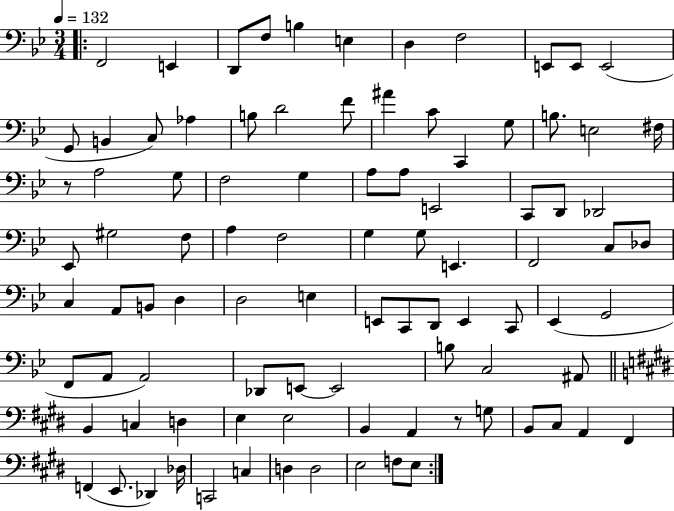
F2/h E2/q D2/e F3/e B3/q E3/q D3/q F3/h E2/e E2/e E2/h G2/e B2/q C3/e Ab3/q B3/e D4/h F4/e A#4/q C4/e C2/q G3/e B3/e. E3/h F#3/s R/e A3/h G3/e F3/h G3/q A3/e A3/e E2/h C2/e D2/e Db2/h Eb2/e G#3/h F3/e A3/q F3/h G3/q G3/e E2/q. F2/h C3/e Db3/e C3/q A2/e B2/e D3/q D3/h E3/q E2/e C2/e D2/e E2/q C2/e Eb2/q G2/h F2/e A2/e A2/h Db2/e E2/e E2/h B3/e C3/h A#2/e B2/q C3/q D3/q E3/q E3/h B2/q A2/q R/e G3/e B2/e C#3/e A2/q F#2/q F2/q E2/e. Db2/q Db3/s C2/h C3/q D3/q D3/h E3/h F3/e E3/e